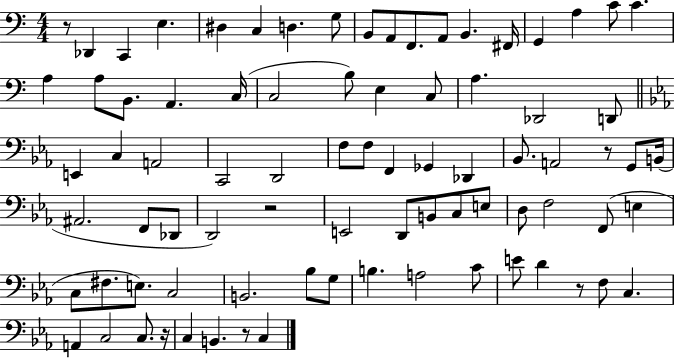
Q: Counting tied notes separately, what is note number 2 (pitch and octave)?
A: C2